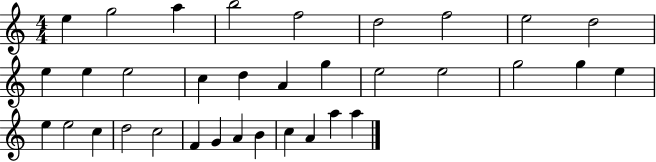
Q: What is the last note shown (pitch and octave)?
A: A5